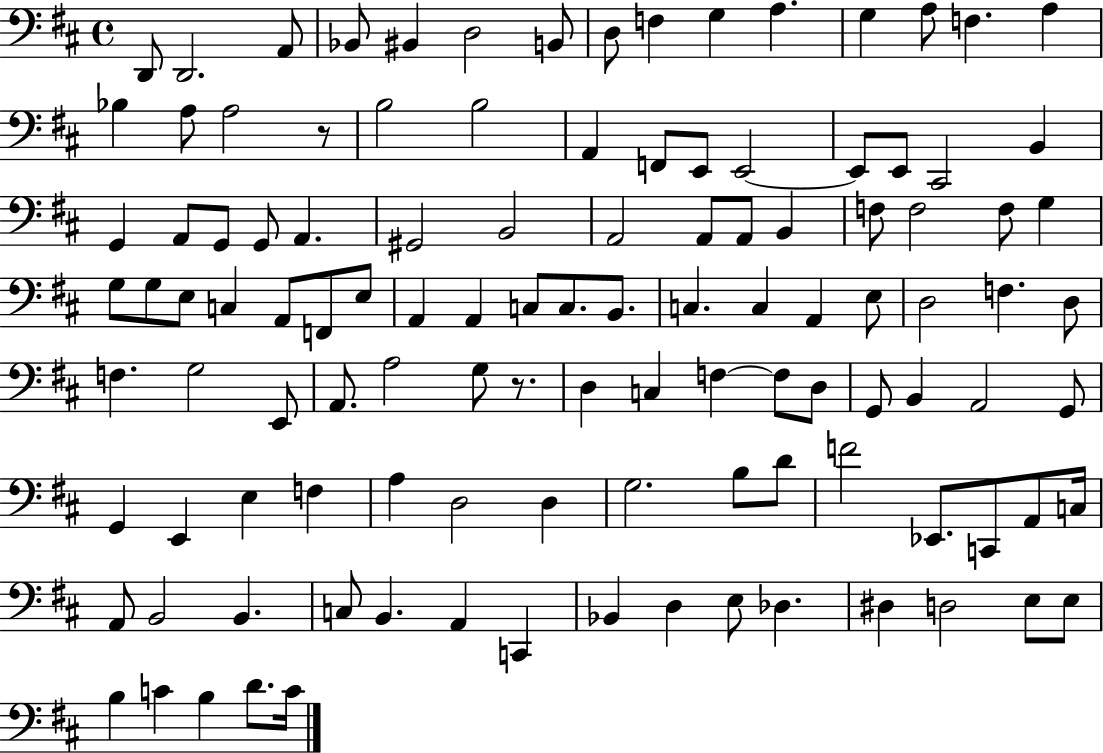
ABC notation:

X:1
T:
M:C
L:1/8
K:D clef=bass
D,, D,,6 A,, | _B,, ^B,,2 D,4 =B,, | D, =F,2 G,2 A,3 | G,2 A, =F,3 A,2 |
_B,2 A, A,4 z | B,4 B,4 | A,,2 =F,, E,, E,,4- | E,, E,, C,,4 B,,2 |
G,,2 A,, G,, G,, A,,3 | ^G,,4 B,,4 | A,,4 A,, A,, B,,2 | =F, =F,4 =F, G,2 |
G, G, E, =C,2 A,, =F,, E, | A,,2 A,,2 =C, =C,3/2 B,,3/2 | =C,3 =C,2 A,,2 E, | D,4 =F,3 D, |
=F,3 G,4 E,, | A,,3/2 A,4 G, z3/2 | D,2 =C,2 =F,2- =F, D, | G,, B,,2 A,,4 G,, |
G,,2 E,,2 E,2 =F,2 | A,2 D,4 D,2 | G,6 B, D | =F4 _E,,3/2 =C,, A,, =C,/2 |
A,, B,,4 B,,3 | =C, B,,3 A,,2 =C,,2 | _B,,2 D,2 E, _D,3 | ^D,2 =D,4 E, E, |
B,2 =C2 B,2 D3/2 =C/2 |]